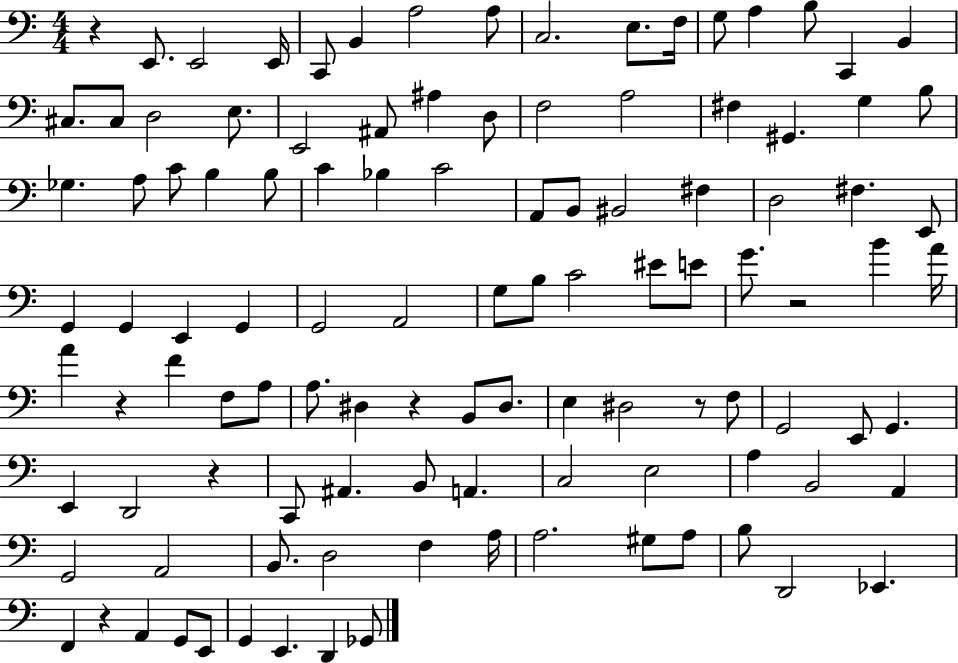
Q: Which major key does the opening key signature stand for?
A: C major